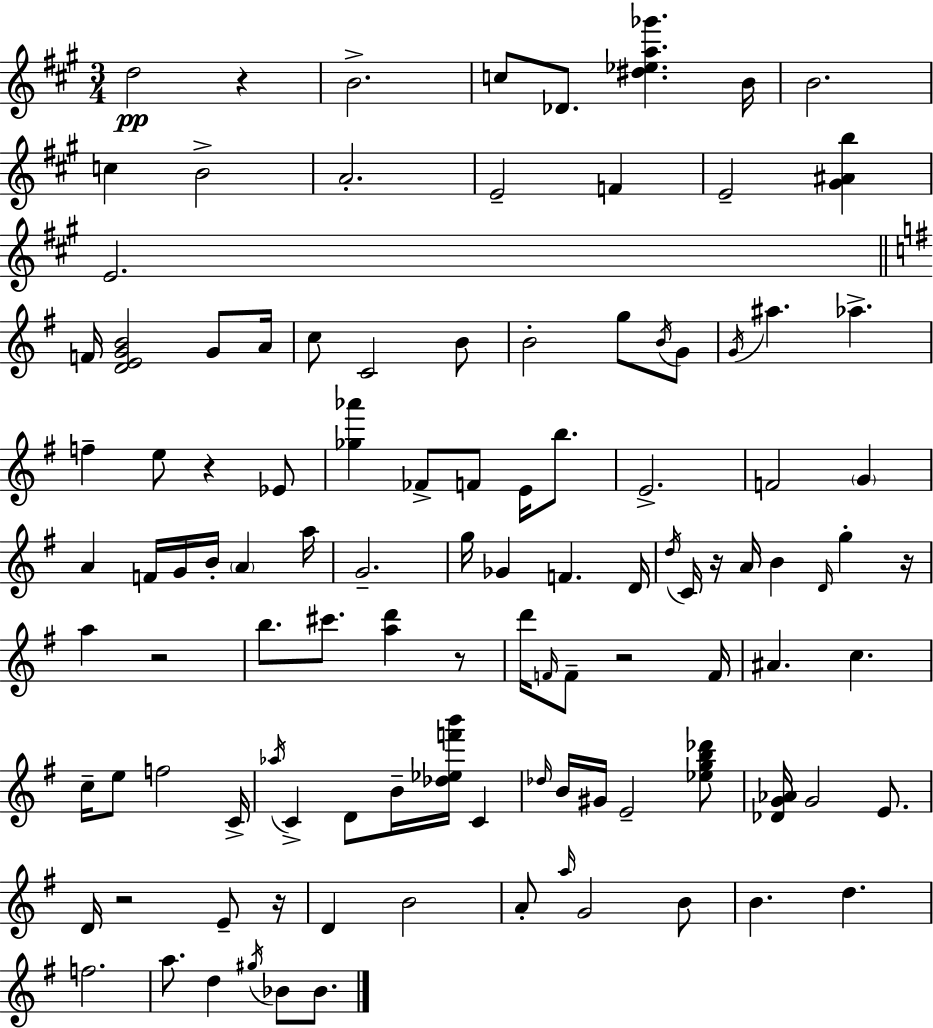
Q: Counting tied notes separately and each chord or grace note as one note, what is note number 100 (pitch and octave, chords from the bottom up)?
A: Bb4